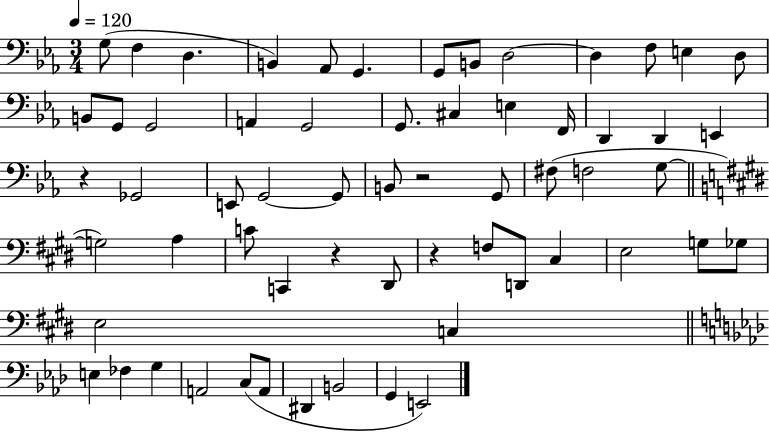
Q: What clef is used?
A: bass